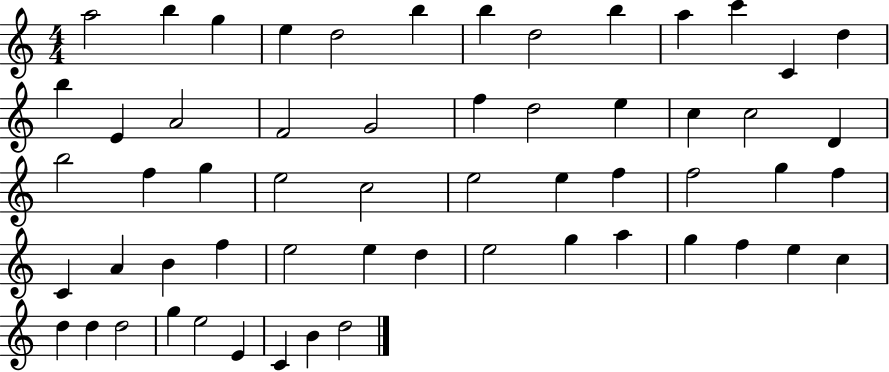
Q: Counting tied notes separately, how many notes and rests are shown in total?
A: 58